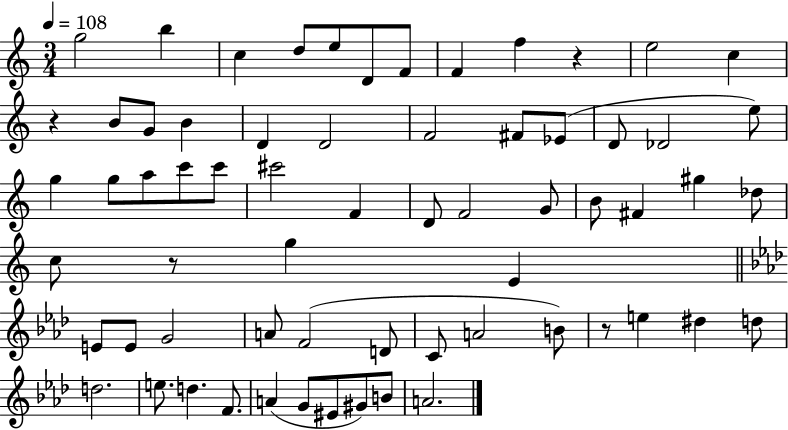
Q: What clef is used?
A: treble